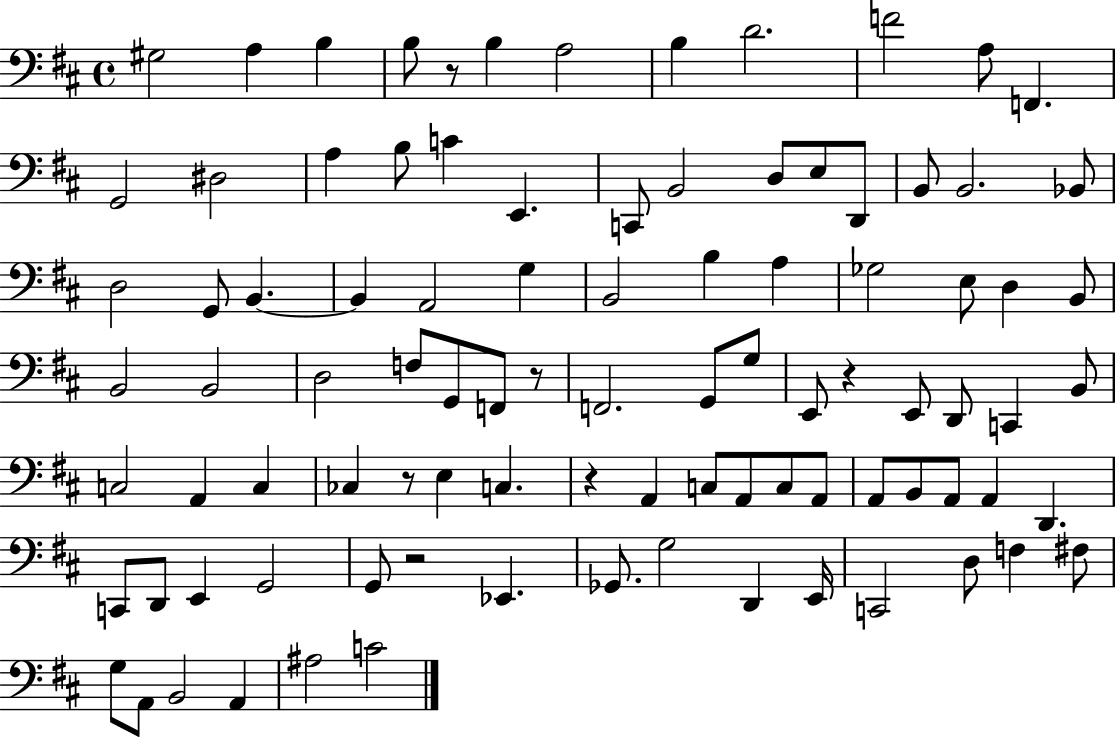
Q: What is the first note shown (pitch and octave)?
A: G#3